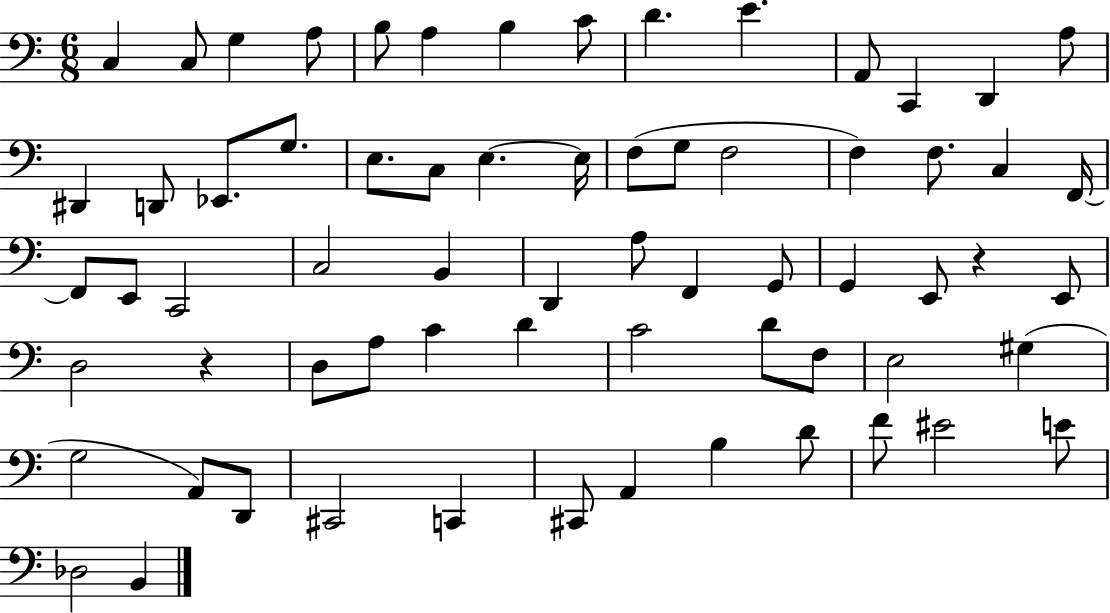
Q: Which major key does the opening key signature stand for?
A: C major